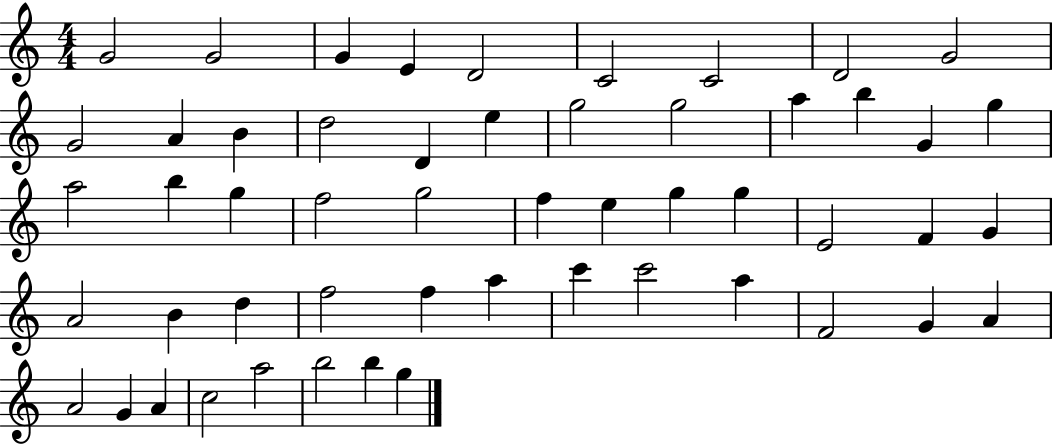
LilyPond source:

{
  \clef treble
  \numericTimeSignature
  \time 4/4
  \key c \major
  g'2 g'2 | g'4 e'4 d'2 | c'2 c'2 | d'2 g'2 | \break g'2 a'4 b'4 | d''2 d'4 e''4 | g''2 g''2 | a''4 b''4 g'4 g''4 | \break a''2 b''4 g''4 | f''2 g''2 | f''4 e''4 g''4 g''4 | e'2 f'4 g'4 | \break a'2 b'4 d''4 | f''2 f''4 a''4 | c'''4 c'''2 a''4 | f'2 g'4 a'4 | \break a'2 g'4 a'4 | c''2 a''2 | b''2 b''4 g''4 | \bar "|."
}